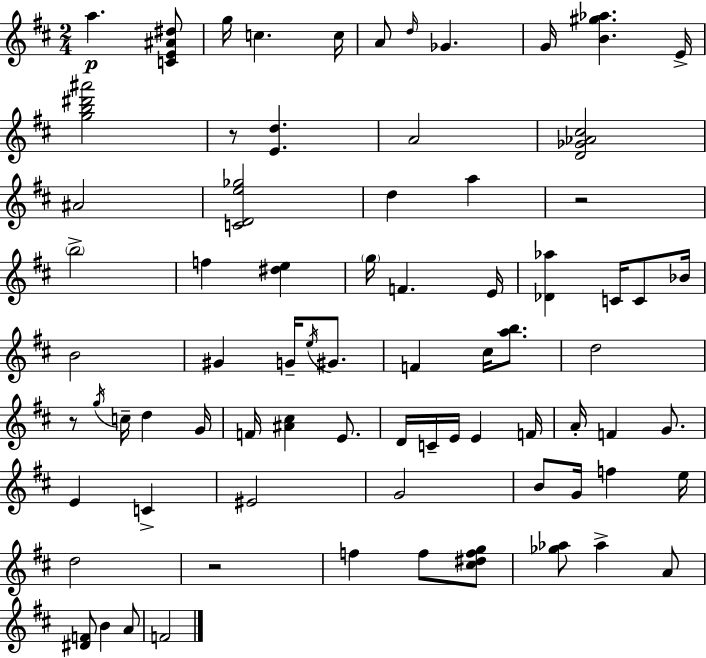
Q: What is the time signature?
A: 2/4